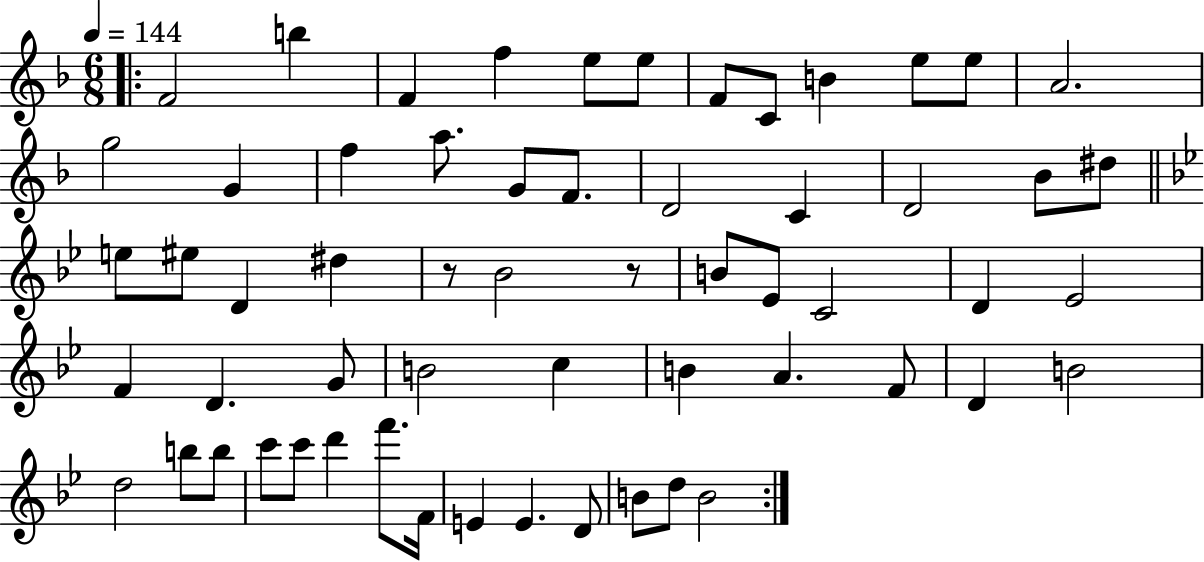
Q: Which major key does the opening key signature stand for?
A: F major